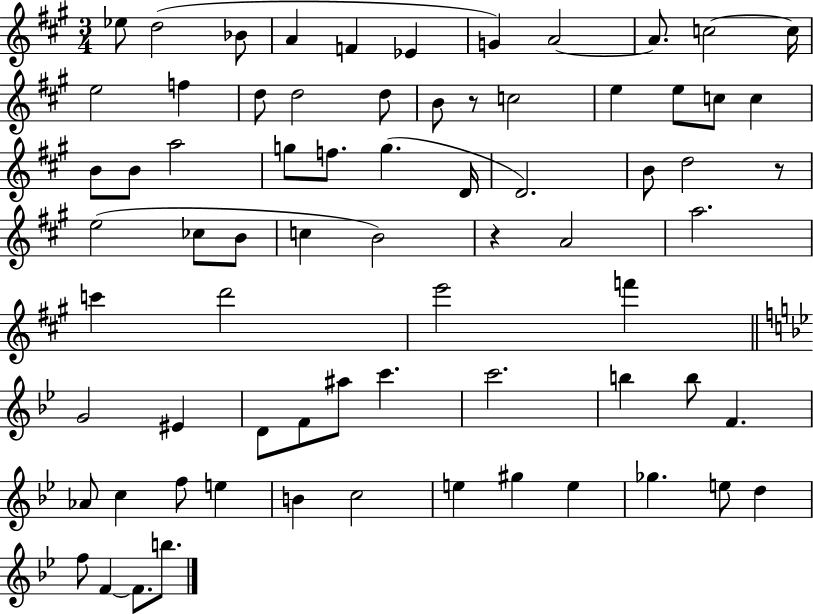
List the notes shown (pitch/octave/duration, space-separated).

Eb5/e D5/h Bb4/e A4/q F4/q Eb4/q G4/q A4/h A4/e. C5/h C5/s E5/h F5/q D5/e D5/h D5/e B4/e R/e C5/h E5/q E5/e C5/e C5/q B4/e B4/e A5/h G5/e F5/e. G5/q. D4/s D4/h. B4/e D5/h R/e E5/h Cb5/e B4/e C5/q B4/h R/q A4/h A5/h. C6/q D6/h E6/h F6/q G4/h E#4/q D4/e F4/e A#5/e C6/q. C6/h. B5/q B5/e F4/q. Ab4/e C5/q F5/e E5/q B4/q C5/h E5/q G#5/q E5/q Gb5/q. E5/e D5/q F5/e F4/q F4/e. B5/e.